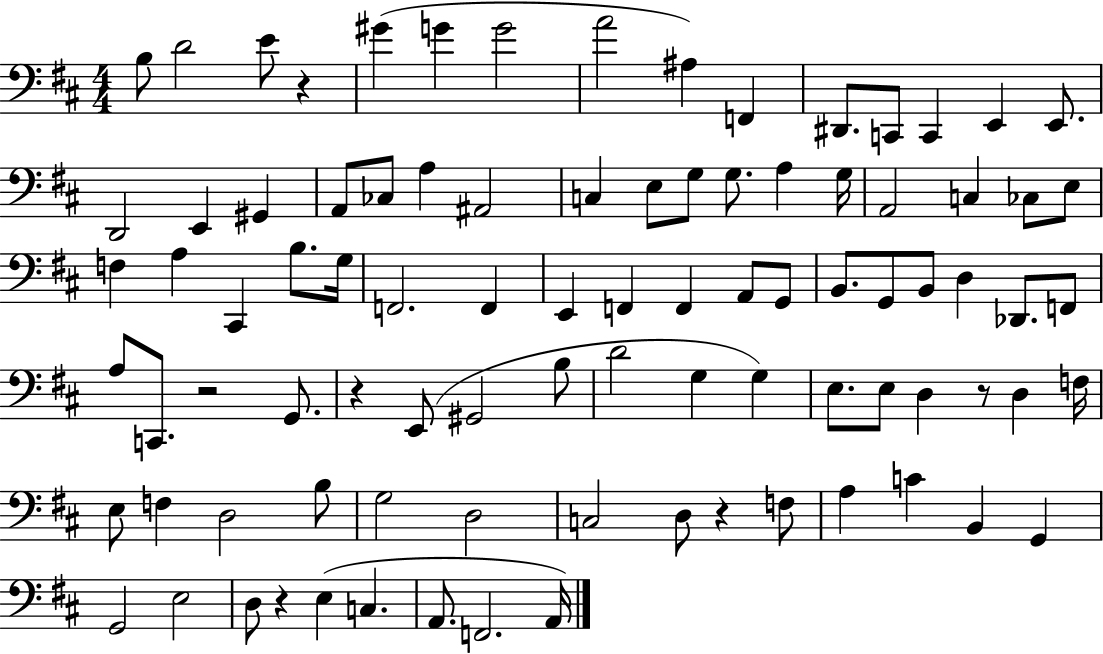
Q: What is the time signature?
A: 4/4